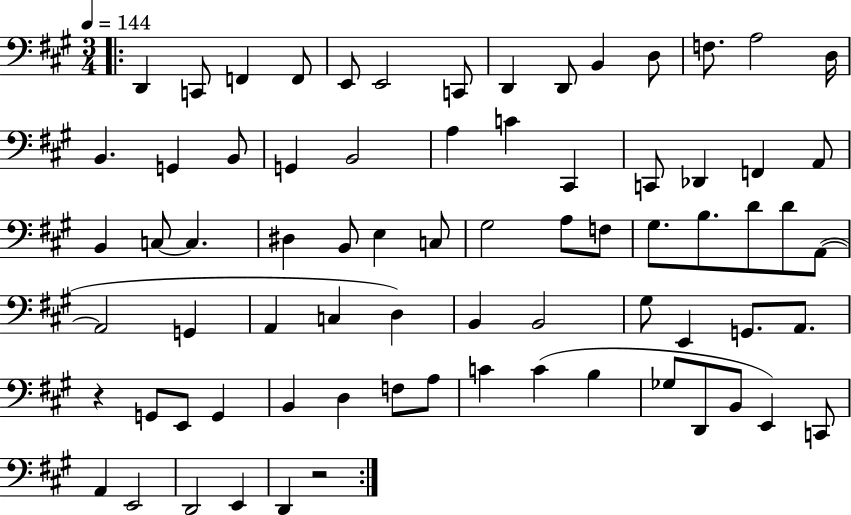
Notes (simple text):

D2/q C2/e F2/q F2/e E2/e E2/h C2/e D2/q D2/e B2/q D3/e F3/e. A3/h D3/s B2/q. G2/q B2/e G2/q B2/h A3/q C4/q C#2/q C2/e Db2/q F2/q A2/e B2/q C3/e C3/q. D#3/q B2/e E3/q C3/e G#3/h A3/e F3/e G#3/e. B3/e. D4/e D4/e A2/e A2/h G2/q A2/q C3/q D3/q B2/q B2/h G#3/e E2/q G2/e. A2/e. R/q G2/e E2/e G2/q B2/q D3/q F3/e A3/e C4/q C4/q B3/q Gb3/e D2/e B2/e E2/q C2/e A2/q E2/h D2/h E2/q D2/q R/h